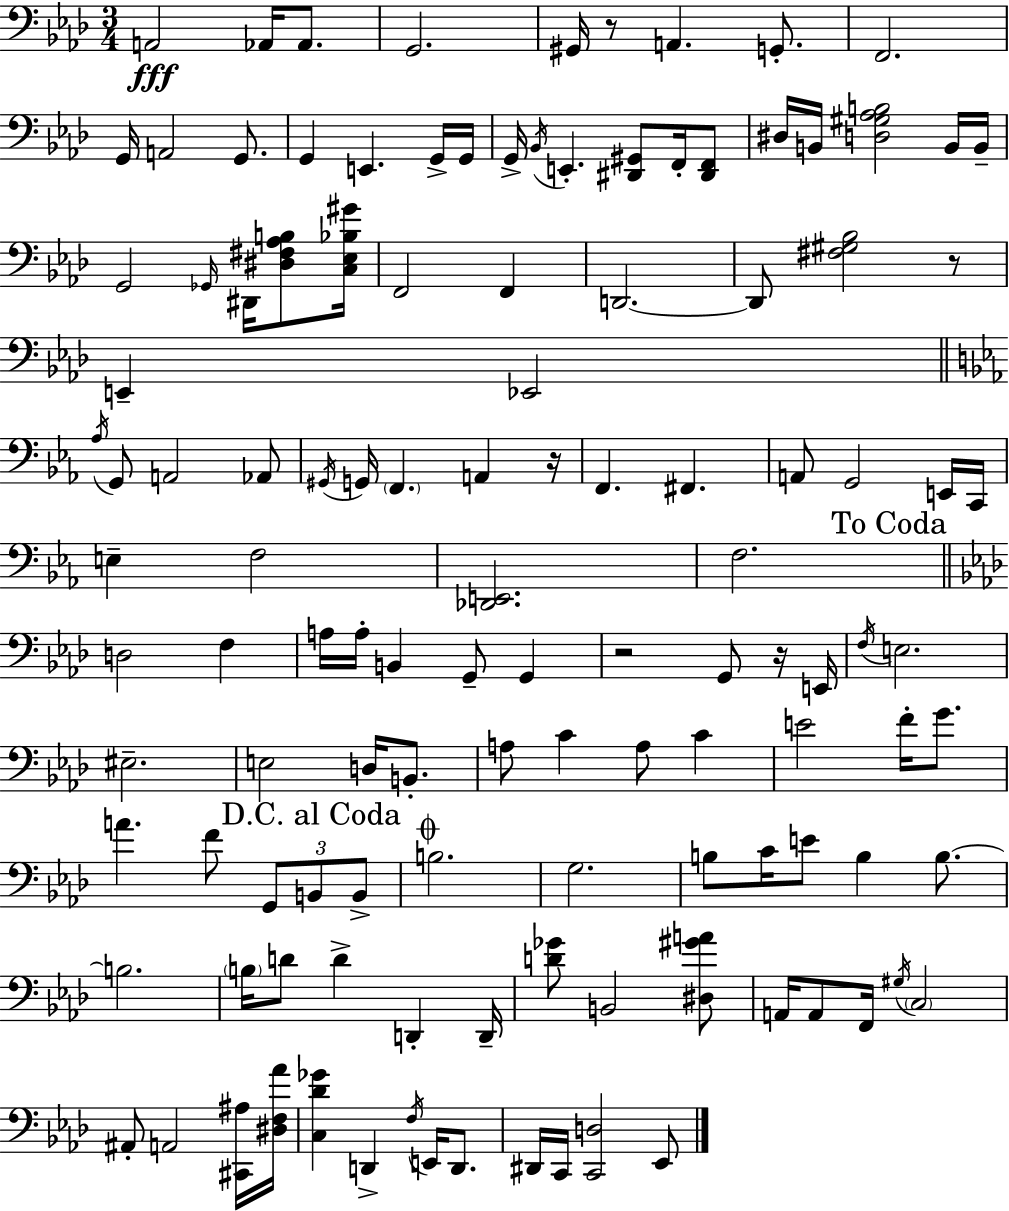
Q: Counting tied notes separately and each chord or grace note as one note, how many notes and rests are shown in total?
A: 122